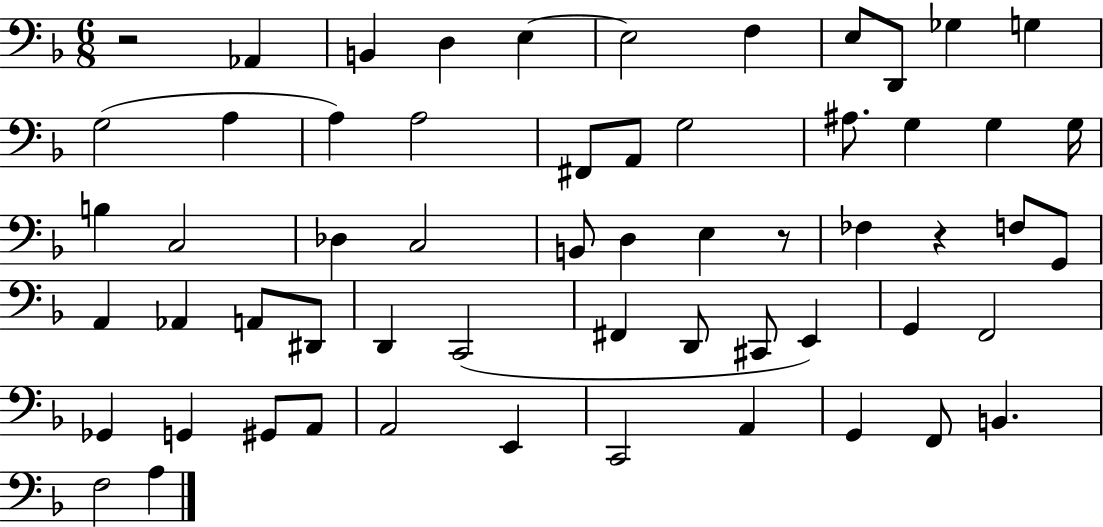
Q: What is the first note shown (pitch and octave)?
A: Ab2